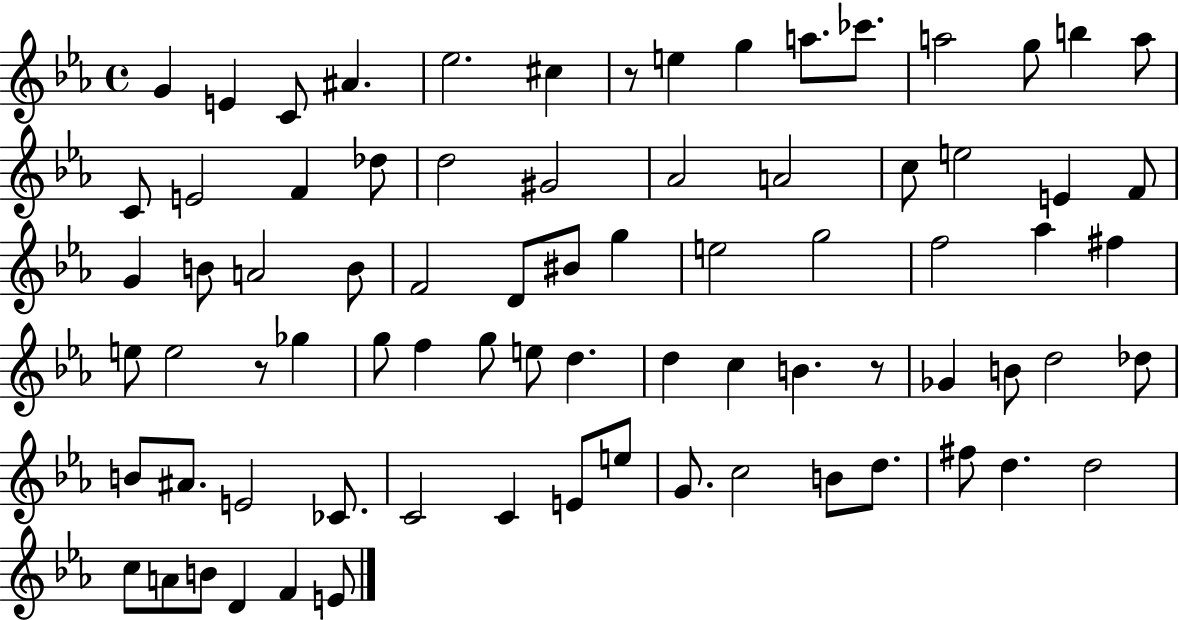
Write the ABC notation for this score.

X:1
T:
M:C
L:1/8
K:Eb
G2 =E2 C ^A3 | e6 ^c2 | z =e2 g2 =a3/2 _c'3/2 | =a4 g =b2 =a |
C =E4 F2 _d | d4 ^G4 | A4 =A4 | c =e4 =E2 F |
G2 =B =A4 =B | F4 D ^B g2 | =e4 g4 | f4 a2 ^f2 |
=e =e4 z _g2 | g f2 g =e d3 | d2 c2 =B3 z | _G2 =B d4 _d |
=B ^A3/2 =E4 _C3/2 | C4 C2 =E =e | G3/2 c4 =B d3/2 | ^f d3 d4 |
c =A =B D2 F2 =E |]